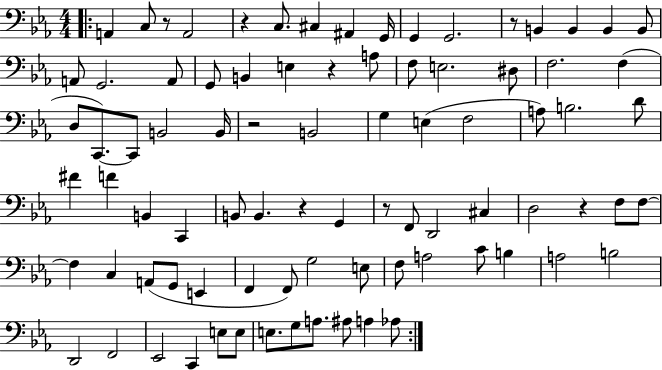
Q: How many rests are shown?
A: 8